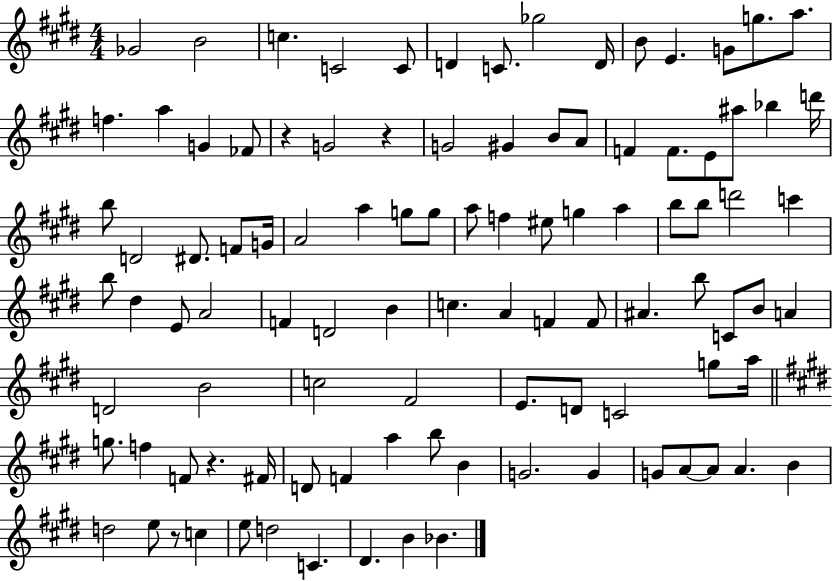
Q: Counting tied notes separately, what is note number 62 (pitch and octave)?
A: B4